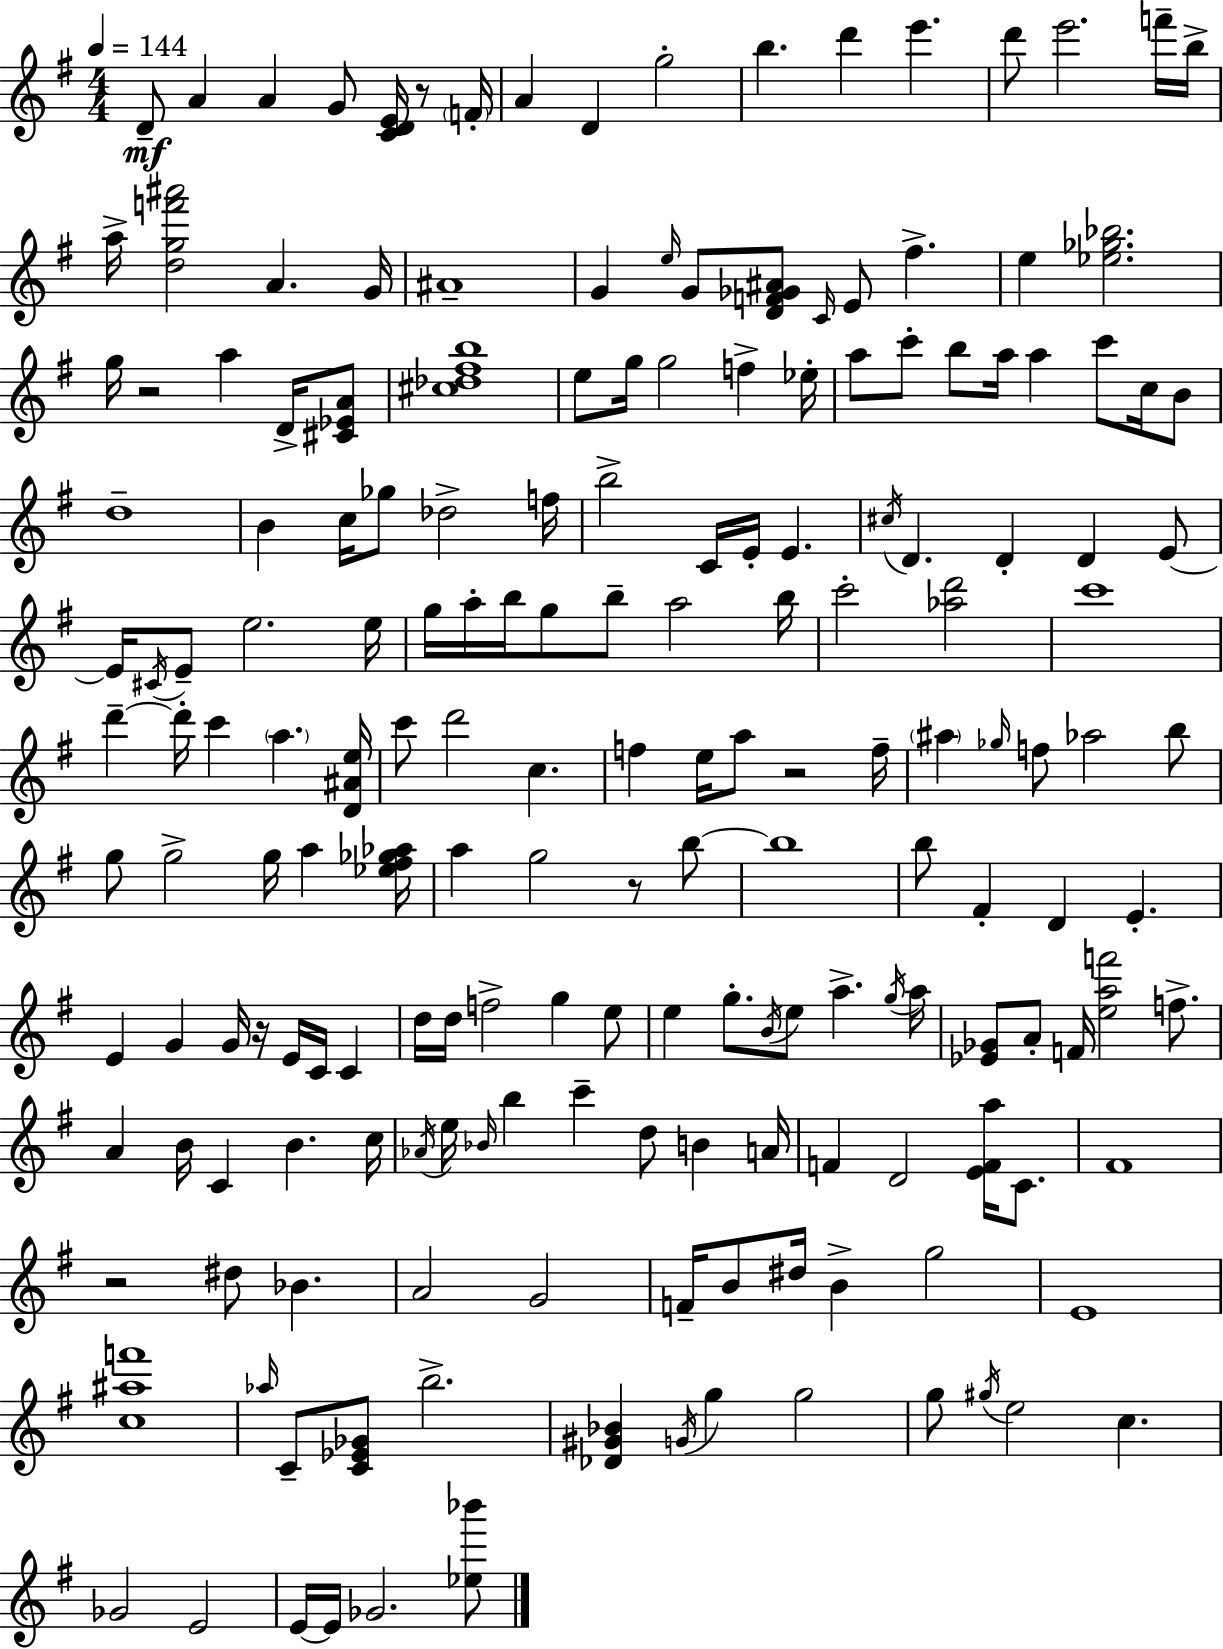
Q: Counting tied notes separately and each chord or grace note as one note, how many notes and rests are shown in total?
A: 184